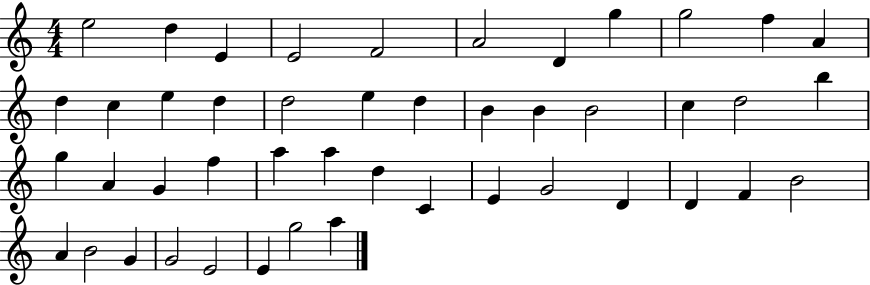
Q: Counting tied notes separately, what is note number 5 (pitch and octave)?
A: F4